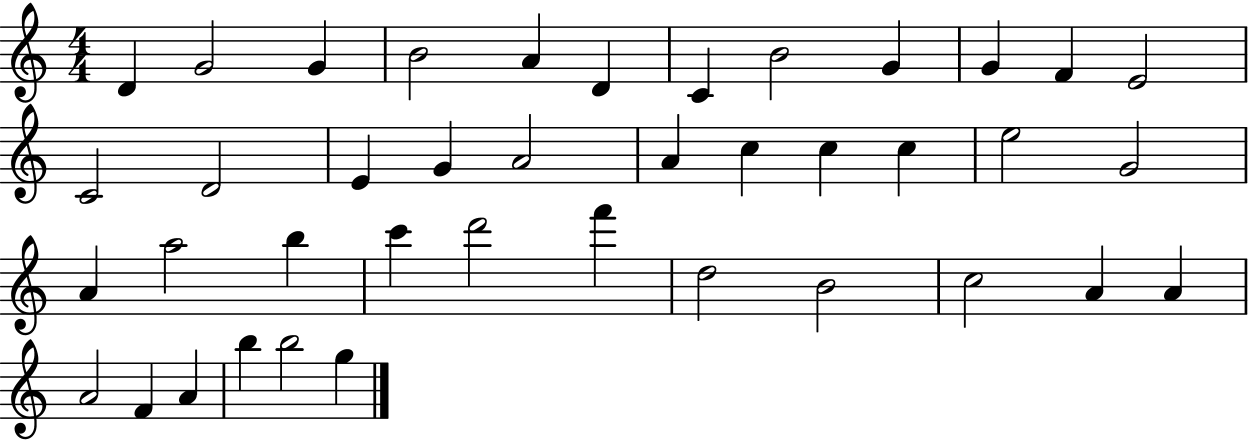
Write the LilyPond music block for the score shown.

{
  \clef treble
  \numericTimeSignature
  \time 4/4
  \key c \major
  d'4 g'2 g'4 | b'2 a'4 d'4 | c'4 b'2 g'4 | g'4 f'4 e'2 | \break c'2 d'2 | e'4 g'4 a'2 | a'4 c''4 c''4 c''4 | e''2 g'2 | \break a'4 a''2 b''4 | c'''4 d'''2 f'''4 | d''2 b'2 | c''2 a'4 a'4 | \break a'2 f'4 a'4 | b''4 b''2 g''4 | \bar "|."
}